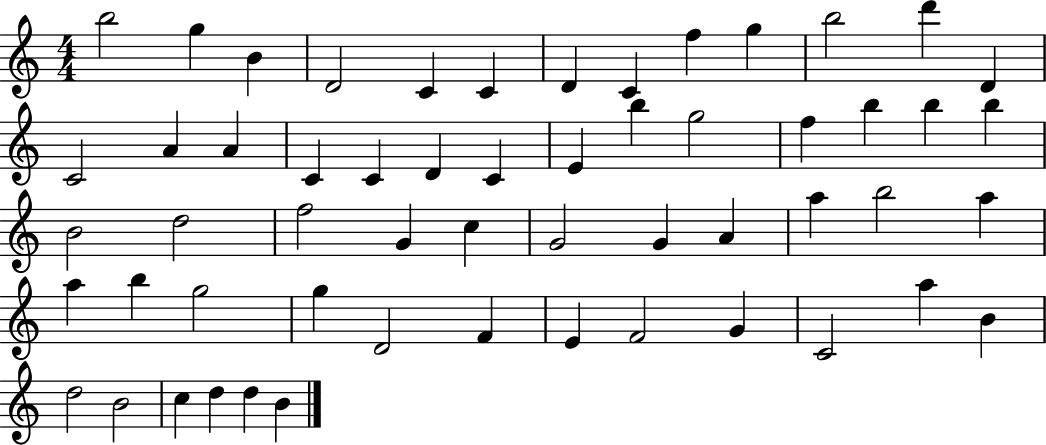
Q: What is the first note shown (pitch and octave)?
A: B5